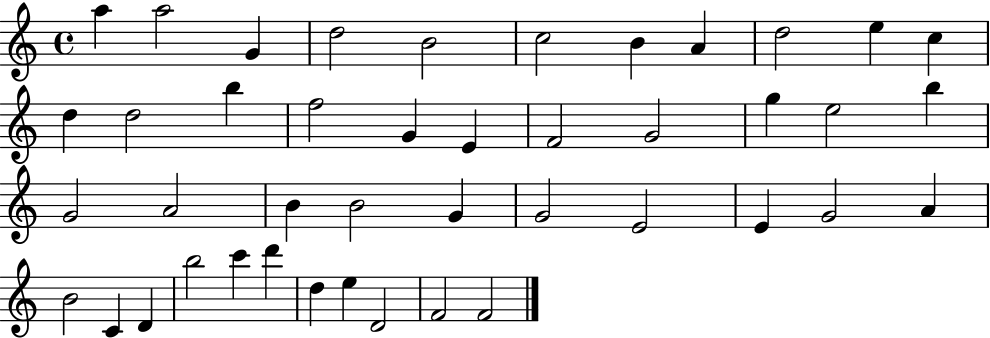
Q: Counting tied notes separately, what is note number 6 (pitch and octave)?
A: C5